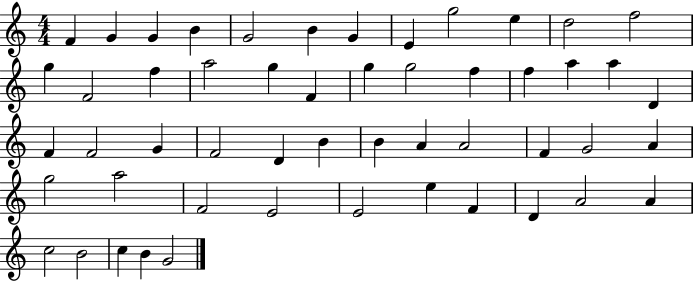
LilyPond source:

{
  \clef treble
  \numericTimeSignature
  \time 4/4
  \key c \major
  f'4 g'4 g'4 b'4 | g'2 b'4 g'4 | e'4 g''2 e''4 | d''2 f''2 | \break g''4 f'2 f''4 | a''2 g''4 f'4 | g''4 g''2 f''4 | f''4 a''4 a''4 d'4 | \break f'4 f'2 g'4 | f'2 d'4 b'4 | b'4 a'4 a'2 | f'4 g'2 a'4 | \break g''2 a''2 | f'2 e'2 | e'2 e''4 f'4 | d'4 a'2 a'4 | \break c''2 b'2 | c''4 b'4 g'2 | \bar "|."
}